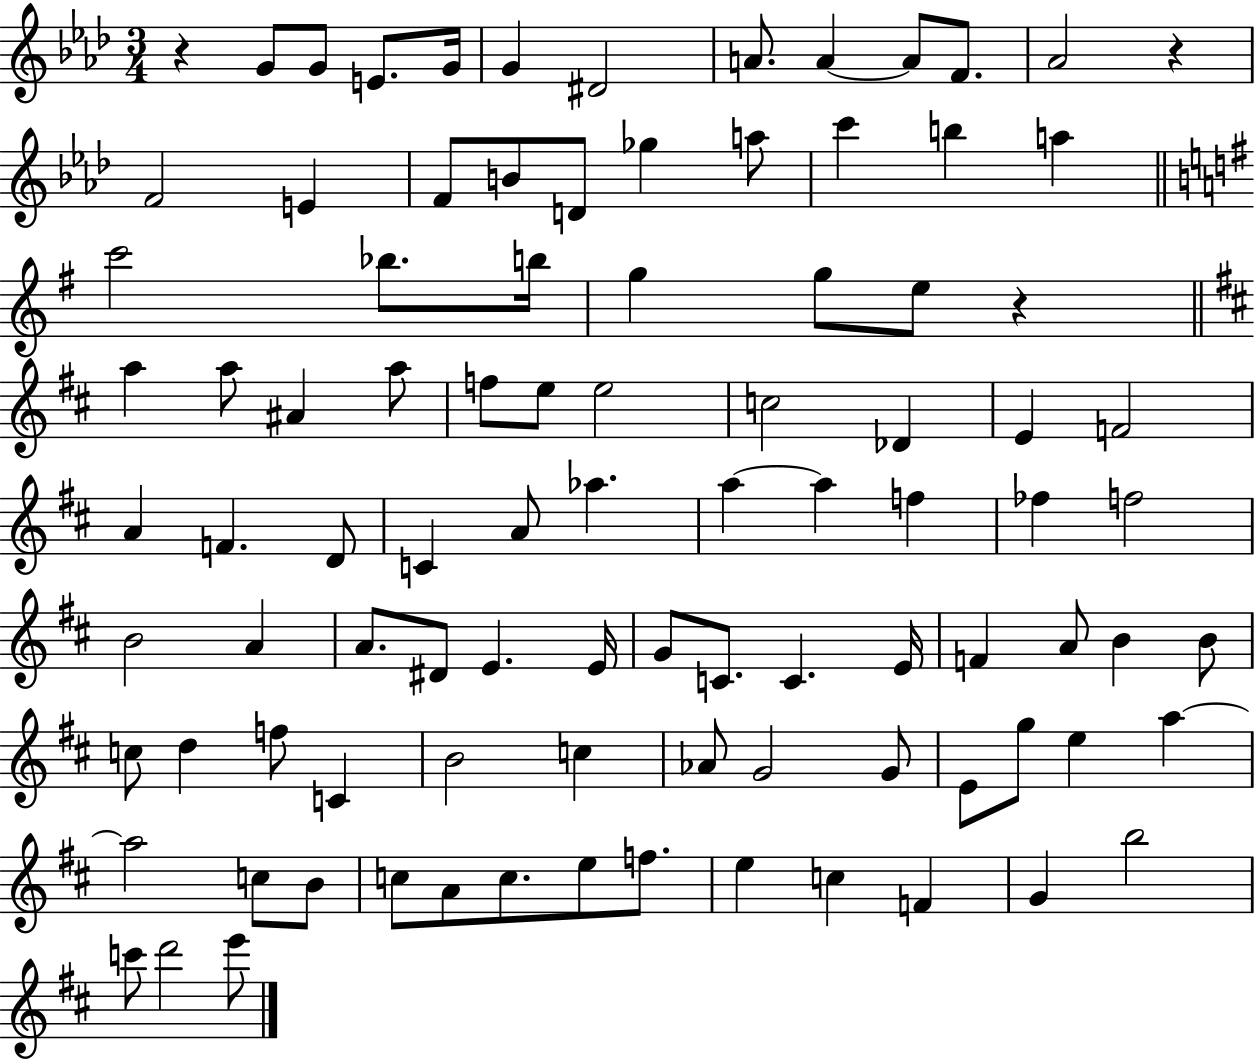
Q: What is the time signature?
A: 3/4